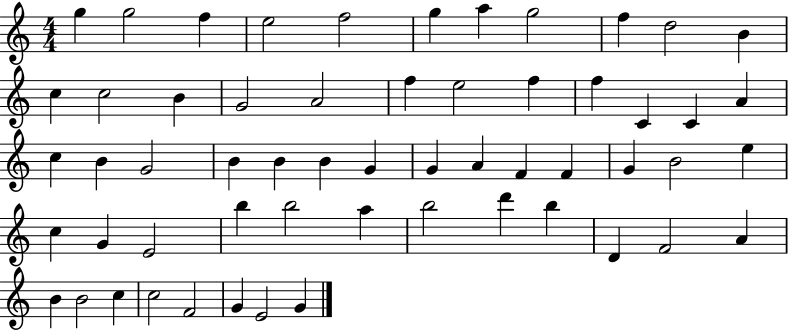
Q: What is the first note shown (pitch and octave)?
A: G5